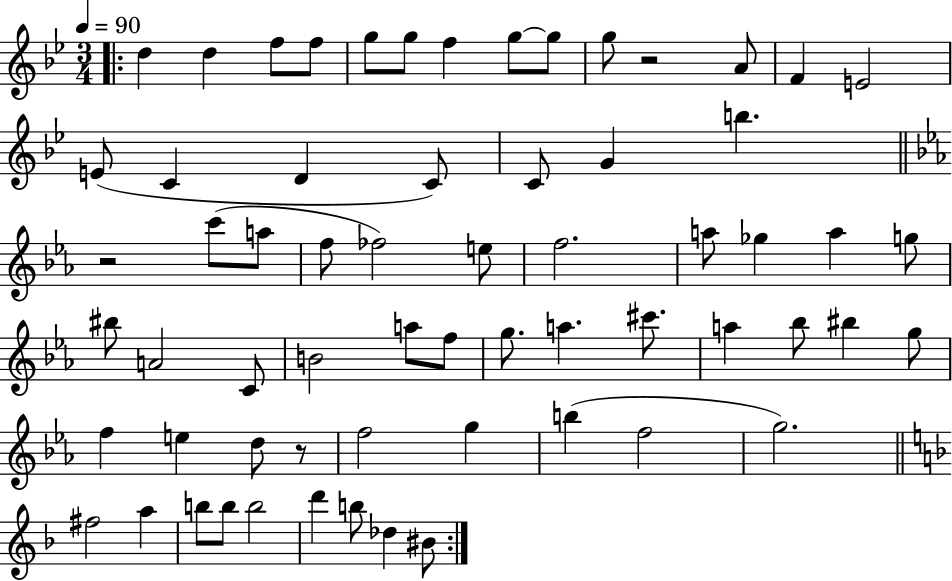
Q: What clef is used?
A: treble